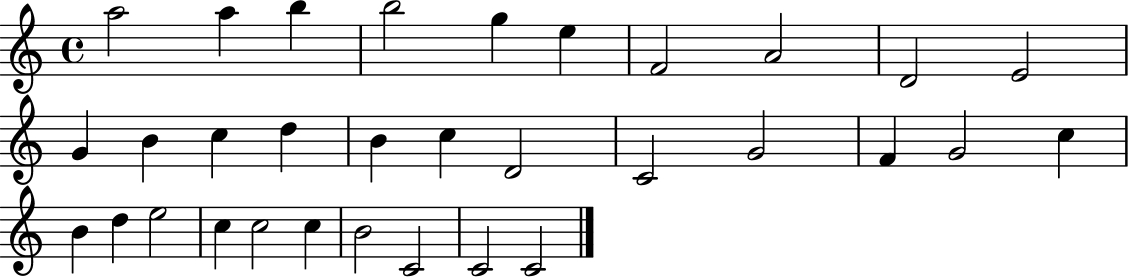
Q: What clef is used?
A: treble